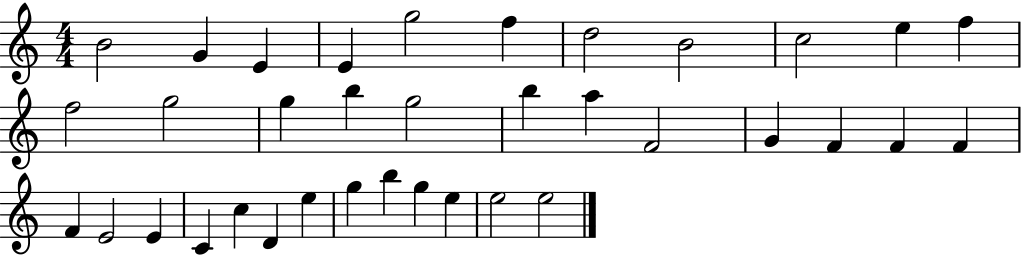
{
  \clef treble
  \numericTimeSignature
  \time 4/4
  \key c \major
  b'2 g'4 e'4 | e'4 g''2 f''4 | d''2 b'2 | c''2 e''4 f''4 | \break f''2 g''2 | g''4 b''4 g''2 | b''4 a''4 f'2 | g'4 f'4 f'4 f'4 | \break f'4 e'2 e'4 | c'4 c''4 d'4 e''4 | g''4 b''4 g''4 e''4 | e''2 e''2 | \break \bar "|."
}